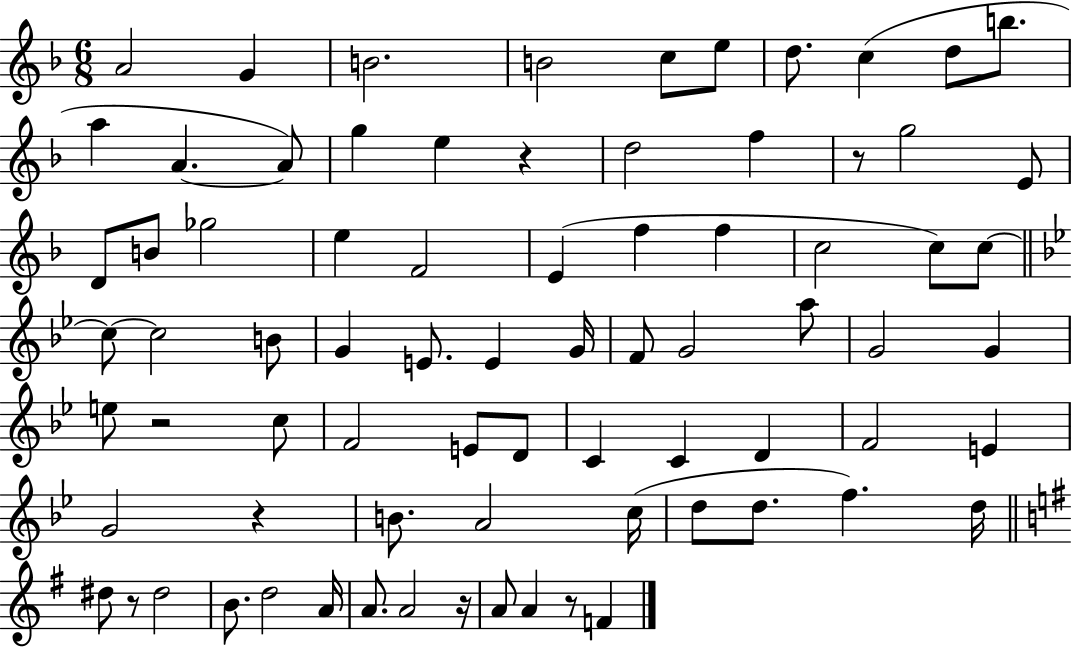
{
  \clef treble
  \numericTimeSignature
  \time 6/8
  \key f \major
  a'2 g'4 | b'2. | b'2 c''8 e''8 | d''8. c''4( d''8 b''8. | \break a''4 a'4.~ a'8) | g''4 e''4 r4 | d''2 f''4 | r8 g''2 e'8 | \break d'8 b'8 ges''2 | e''4 f'2 | e'4( f''4 f''4 | c''2 c''8) c''8~ | \break \bar "||" \break \key bes \major c''8~ c''2 b'8 | g'4 e'8. e'4 g'16 | f'8 g'2 a''8 | g'2 g'4 | \break e''8 r2 c''8 | f'2 e'8 d'8 | c'4 c'4 d'4 | f'2 e'4 | \break g'2 r4 | b'8. a'2 c''16( | d''8 d''8. f''4.) d''16 | \bar "||" \break \key e \minor dis''8 r8 dis''2 | b'8. d''2 a'16 | a'8. a'2 r16 | a'8 a'4 r8 f'4 | \break \bar "|."
}